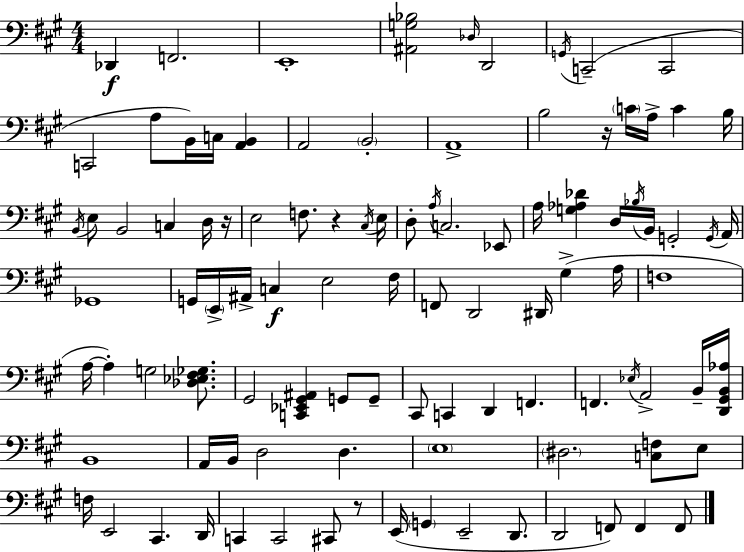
{
  \clef bass
  \numericTimeSignature
  \time 4/4
  \key a \major
  des,4\f f,2. | e,1-. | <ais, g bes>2 \grace { des16 } d,2 | \acciaccatura { g,16 }( c,2-- c,2 | \break c,2 a8 b,16) c16 <a, b,>4 | a,2 \parenthesize b,2-. | a,1-> | b2 r16 \parenthesize c'16 a16-> c'4 b16 | \break \acciaccatura { b,16 } e8 b,2 c4 d16 r16 | e2 f8. r4 \acciaccatura { cis16 } e16 | d8-. \acciaccatura { a16 } c2. ees,8 | a16 <g aes des'>4 d16 \acciaccatura { bes16 } b,16 g,2-. \acciaccatura { g,16 } a,16 | \break ges,1 | g,16 \parenthesize e,16-> ais,16-> c4\f e2 fis16 | f,8 d,2 dis,16 gis4->( a16 | f1 | \break a16~ a4-.) g2 <des ees fis ges>8. | gis,2 <c, ees, gis, ais,>4 g,8 g,8-- | cis,8 c,4 d,4 f,4. | f,4. \acciaccatura { ees16 } a,2-> b,16-- <d, gis, b, aes>16 | \break b,1 | a,16 b,16 d2 d4. | \parenthesize e1 | \parenthesize dis2. <c f>8 e8 | \break f16 e,2 cis,4. d,16 | c,4 c,2 cis,8 r8 | e,16( \parenthesize g,4 e,2-- d,8. | d,2 f,8) f,4 f,8 | \break \bar "|."
}